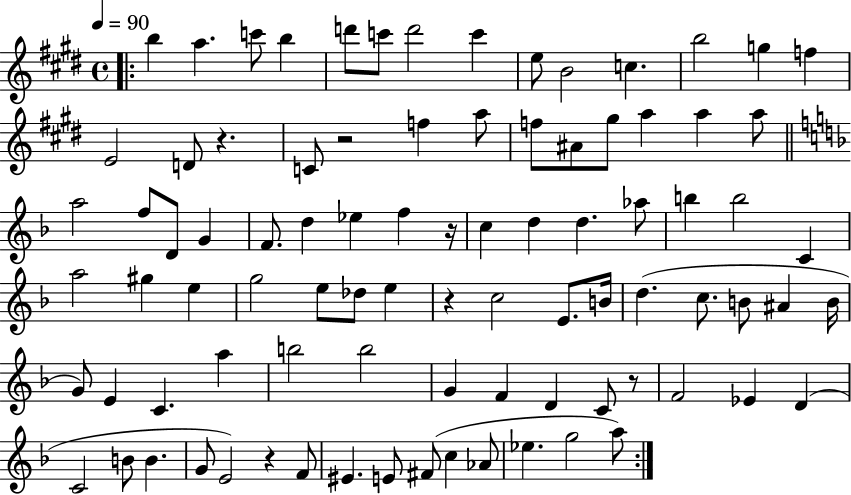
X:1
T:
M:C
L:1/8
Q:1/4=90
K:E
|: b2 a3 =c' b2 | =d' =c' =d'4 =c'2 | e B4 =c3 | b4 =g2 =f2 |
E4 =D z3 | =C z4 =f2 a | =f ^A g =a2 =a2 =a ||
K:F
a4 f D G2 | F3/2 d2 _e2 f2 z/2 | c2 d2 d3 _a | =b2 =b4 C2 |
a4 ^g2 e2 | g4 e _d e2 | z2 c4 E3/2 =B/2 | (d3 c3/2 =B ^A2 =B/2 |
G) E2 C3 a2 | =b4 =b4 | G2 F2 D2 C z | F4 _E2 (D2 |
C4 =B =B3 | G E4) z2 F | ^E3 =E (^F c2 _A | _e3 g4 a) :|